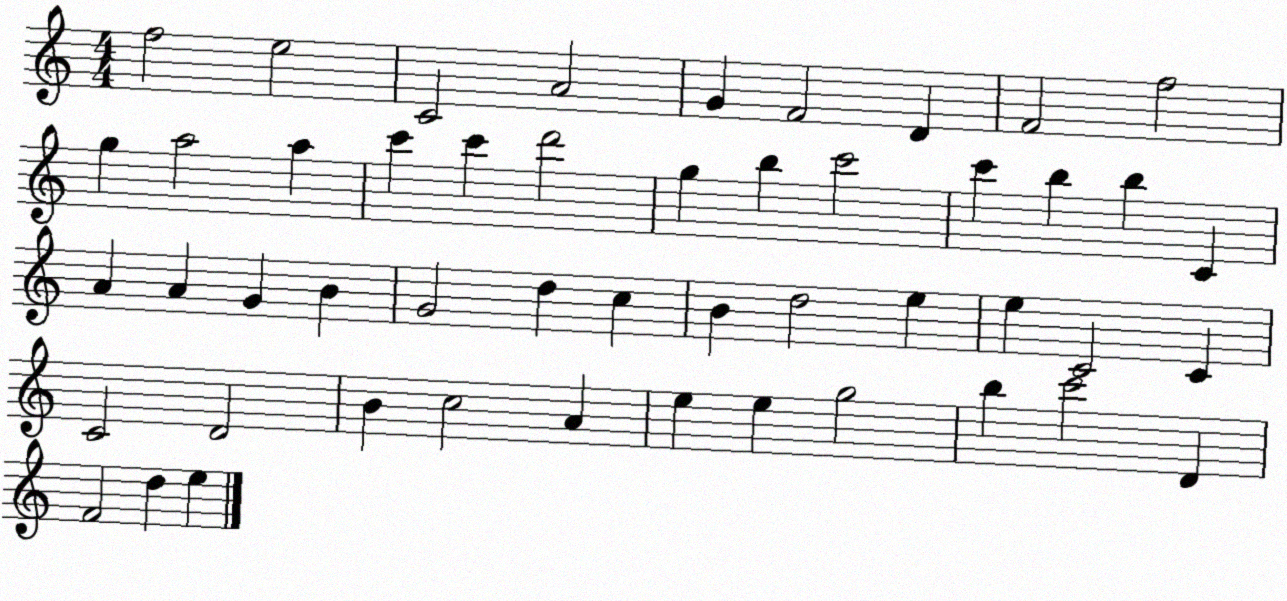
X:1
T:
M:4/4
L:1/8
K:C
f4 e4 | C4 A4 | G2 F4 D2 | F4 f4 |
g2 a4 a2 | c'2 c'2 d'4 | g2 b2 c'4 | c'2 b2 b2 C2 |
A2 A2 G2 B2 | G4 d2 c2 | B2 d4 e2 | e2 C4 C2 |
C4 D4 | B2 c4 A2 | e2 e2 g4 | b2 c'4 D2 |
F4 d2 e2 |]